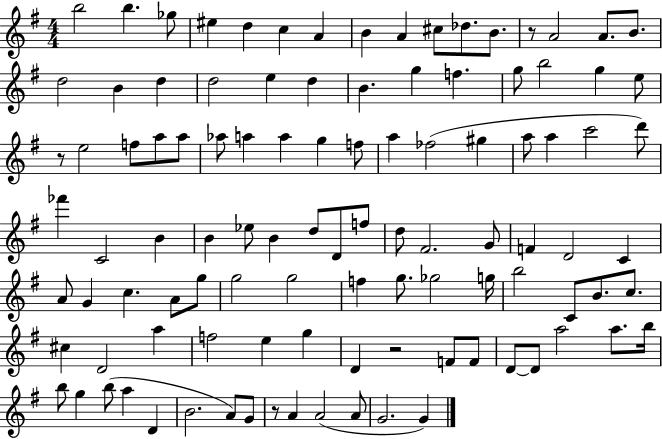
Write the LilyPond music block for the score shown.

{
  \clef treble
  \numericTimeSignature
  \time 4/4
  \key g \major
  b''2 b''4. ges''8 | eis''4 d''4 c''4 a'4 | b'4 a'4 cis''8 des''8. b'8. | r8 a'2 a'8. b'8. | \break d''2 b'4 d''4 | d''2 e''4 d''4 | b'4. g''4 f''4. | g''8 b''2 g''4 e''8 | \break r8 e''2 f''8 a''8 a''8 | aes''8 a''4 a''4 g''4 f''8 | a''4 fes''2( gis''4 | a''8 a''4 c'''2 d'''8) | \break fes'''4 c'2 b'4 | b'4 ees''8 b'4 d''8 d'8 f''8 | d''8 fis'2. g'8 | f'4 d'2 c'4 | \break a'8 g'4 c''4. a'8 g''8 | g''2 g''2 | f''4 g''8. ges''2 g''16 | b''2 c'8 b'8. c''8. | \break cis''4 d'2 a''4 | f''2 e''4 g''4 | d'4 r2 f'8 f'8 | d'8~ d'8 a''2 a''8. b''16 | \break b''8 g''4 b''8( a''4 d'4 | b'2. a'8) g'8 | r8 a'4 a'2( a'8 | g'2. g'4) | \break \bar "|."
}